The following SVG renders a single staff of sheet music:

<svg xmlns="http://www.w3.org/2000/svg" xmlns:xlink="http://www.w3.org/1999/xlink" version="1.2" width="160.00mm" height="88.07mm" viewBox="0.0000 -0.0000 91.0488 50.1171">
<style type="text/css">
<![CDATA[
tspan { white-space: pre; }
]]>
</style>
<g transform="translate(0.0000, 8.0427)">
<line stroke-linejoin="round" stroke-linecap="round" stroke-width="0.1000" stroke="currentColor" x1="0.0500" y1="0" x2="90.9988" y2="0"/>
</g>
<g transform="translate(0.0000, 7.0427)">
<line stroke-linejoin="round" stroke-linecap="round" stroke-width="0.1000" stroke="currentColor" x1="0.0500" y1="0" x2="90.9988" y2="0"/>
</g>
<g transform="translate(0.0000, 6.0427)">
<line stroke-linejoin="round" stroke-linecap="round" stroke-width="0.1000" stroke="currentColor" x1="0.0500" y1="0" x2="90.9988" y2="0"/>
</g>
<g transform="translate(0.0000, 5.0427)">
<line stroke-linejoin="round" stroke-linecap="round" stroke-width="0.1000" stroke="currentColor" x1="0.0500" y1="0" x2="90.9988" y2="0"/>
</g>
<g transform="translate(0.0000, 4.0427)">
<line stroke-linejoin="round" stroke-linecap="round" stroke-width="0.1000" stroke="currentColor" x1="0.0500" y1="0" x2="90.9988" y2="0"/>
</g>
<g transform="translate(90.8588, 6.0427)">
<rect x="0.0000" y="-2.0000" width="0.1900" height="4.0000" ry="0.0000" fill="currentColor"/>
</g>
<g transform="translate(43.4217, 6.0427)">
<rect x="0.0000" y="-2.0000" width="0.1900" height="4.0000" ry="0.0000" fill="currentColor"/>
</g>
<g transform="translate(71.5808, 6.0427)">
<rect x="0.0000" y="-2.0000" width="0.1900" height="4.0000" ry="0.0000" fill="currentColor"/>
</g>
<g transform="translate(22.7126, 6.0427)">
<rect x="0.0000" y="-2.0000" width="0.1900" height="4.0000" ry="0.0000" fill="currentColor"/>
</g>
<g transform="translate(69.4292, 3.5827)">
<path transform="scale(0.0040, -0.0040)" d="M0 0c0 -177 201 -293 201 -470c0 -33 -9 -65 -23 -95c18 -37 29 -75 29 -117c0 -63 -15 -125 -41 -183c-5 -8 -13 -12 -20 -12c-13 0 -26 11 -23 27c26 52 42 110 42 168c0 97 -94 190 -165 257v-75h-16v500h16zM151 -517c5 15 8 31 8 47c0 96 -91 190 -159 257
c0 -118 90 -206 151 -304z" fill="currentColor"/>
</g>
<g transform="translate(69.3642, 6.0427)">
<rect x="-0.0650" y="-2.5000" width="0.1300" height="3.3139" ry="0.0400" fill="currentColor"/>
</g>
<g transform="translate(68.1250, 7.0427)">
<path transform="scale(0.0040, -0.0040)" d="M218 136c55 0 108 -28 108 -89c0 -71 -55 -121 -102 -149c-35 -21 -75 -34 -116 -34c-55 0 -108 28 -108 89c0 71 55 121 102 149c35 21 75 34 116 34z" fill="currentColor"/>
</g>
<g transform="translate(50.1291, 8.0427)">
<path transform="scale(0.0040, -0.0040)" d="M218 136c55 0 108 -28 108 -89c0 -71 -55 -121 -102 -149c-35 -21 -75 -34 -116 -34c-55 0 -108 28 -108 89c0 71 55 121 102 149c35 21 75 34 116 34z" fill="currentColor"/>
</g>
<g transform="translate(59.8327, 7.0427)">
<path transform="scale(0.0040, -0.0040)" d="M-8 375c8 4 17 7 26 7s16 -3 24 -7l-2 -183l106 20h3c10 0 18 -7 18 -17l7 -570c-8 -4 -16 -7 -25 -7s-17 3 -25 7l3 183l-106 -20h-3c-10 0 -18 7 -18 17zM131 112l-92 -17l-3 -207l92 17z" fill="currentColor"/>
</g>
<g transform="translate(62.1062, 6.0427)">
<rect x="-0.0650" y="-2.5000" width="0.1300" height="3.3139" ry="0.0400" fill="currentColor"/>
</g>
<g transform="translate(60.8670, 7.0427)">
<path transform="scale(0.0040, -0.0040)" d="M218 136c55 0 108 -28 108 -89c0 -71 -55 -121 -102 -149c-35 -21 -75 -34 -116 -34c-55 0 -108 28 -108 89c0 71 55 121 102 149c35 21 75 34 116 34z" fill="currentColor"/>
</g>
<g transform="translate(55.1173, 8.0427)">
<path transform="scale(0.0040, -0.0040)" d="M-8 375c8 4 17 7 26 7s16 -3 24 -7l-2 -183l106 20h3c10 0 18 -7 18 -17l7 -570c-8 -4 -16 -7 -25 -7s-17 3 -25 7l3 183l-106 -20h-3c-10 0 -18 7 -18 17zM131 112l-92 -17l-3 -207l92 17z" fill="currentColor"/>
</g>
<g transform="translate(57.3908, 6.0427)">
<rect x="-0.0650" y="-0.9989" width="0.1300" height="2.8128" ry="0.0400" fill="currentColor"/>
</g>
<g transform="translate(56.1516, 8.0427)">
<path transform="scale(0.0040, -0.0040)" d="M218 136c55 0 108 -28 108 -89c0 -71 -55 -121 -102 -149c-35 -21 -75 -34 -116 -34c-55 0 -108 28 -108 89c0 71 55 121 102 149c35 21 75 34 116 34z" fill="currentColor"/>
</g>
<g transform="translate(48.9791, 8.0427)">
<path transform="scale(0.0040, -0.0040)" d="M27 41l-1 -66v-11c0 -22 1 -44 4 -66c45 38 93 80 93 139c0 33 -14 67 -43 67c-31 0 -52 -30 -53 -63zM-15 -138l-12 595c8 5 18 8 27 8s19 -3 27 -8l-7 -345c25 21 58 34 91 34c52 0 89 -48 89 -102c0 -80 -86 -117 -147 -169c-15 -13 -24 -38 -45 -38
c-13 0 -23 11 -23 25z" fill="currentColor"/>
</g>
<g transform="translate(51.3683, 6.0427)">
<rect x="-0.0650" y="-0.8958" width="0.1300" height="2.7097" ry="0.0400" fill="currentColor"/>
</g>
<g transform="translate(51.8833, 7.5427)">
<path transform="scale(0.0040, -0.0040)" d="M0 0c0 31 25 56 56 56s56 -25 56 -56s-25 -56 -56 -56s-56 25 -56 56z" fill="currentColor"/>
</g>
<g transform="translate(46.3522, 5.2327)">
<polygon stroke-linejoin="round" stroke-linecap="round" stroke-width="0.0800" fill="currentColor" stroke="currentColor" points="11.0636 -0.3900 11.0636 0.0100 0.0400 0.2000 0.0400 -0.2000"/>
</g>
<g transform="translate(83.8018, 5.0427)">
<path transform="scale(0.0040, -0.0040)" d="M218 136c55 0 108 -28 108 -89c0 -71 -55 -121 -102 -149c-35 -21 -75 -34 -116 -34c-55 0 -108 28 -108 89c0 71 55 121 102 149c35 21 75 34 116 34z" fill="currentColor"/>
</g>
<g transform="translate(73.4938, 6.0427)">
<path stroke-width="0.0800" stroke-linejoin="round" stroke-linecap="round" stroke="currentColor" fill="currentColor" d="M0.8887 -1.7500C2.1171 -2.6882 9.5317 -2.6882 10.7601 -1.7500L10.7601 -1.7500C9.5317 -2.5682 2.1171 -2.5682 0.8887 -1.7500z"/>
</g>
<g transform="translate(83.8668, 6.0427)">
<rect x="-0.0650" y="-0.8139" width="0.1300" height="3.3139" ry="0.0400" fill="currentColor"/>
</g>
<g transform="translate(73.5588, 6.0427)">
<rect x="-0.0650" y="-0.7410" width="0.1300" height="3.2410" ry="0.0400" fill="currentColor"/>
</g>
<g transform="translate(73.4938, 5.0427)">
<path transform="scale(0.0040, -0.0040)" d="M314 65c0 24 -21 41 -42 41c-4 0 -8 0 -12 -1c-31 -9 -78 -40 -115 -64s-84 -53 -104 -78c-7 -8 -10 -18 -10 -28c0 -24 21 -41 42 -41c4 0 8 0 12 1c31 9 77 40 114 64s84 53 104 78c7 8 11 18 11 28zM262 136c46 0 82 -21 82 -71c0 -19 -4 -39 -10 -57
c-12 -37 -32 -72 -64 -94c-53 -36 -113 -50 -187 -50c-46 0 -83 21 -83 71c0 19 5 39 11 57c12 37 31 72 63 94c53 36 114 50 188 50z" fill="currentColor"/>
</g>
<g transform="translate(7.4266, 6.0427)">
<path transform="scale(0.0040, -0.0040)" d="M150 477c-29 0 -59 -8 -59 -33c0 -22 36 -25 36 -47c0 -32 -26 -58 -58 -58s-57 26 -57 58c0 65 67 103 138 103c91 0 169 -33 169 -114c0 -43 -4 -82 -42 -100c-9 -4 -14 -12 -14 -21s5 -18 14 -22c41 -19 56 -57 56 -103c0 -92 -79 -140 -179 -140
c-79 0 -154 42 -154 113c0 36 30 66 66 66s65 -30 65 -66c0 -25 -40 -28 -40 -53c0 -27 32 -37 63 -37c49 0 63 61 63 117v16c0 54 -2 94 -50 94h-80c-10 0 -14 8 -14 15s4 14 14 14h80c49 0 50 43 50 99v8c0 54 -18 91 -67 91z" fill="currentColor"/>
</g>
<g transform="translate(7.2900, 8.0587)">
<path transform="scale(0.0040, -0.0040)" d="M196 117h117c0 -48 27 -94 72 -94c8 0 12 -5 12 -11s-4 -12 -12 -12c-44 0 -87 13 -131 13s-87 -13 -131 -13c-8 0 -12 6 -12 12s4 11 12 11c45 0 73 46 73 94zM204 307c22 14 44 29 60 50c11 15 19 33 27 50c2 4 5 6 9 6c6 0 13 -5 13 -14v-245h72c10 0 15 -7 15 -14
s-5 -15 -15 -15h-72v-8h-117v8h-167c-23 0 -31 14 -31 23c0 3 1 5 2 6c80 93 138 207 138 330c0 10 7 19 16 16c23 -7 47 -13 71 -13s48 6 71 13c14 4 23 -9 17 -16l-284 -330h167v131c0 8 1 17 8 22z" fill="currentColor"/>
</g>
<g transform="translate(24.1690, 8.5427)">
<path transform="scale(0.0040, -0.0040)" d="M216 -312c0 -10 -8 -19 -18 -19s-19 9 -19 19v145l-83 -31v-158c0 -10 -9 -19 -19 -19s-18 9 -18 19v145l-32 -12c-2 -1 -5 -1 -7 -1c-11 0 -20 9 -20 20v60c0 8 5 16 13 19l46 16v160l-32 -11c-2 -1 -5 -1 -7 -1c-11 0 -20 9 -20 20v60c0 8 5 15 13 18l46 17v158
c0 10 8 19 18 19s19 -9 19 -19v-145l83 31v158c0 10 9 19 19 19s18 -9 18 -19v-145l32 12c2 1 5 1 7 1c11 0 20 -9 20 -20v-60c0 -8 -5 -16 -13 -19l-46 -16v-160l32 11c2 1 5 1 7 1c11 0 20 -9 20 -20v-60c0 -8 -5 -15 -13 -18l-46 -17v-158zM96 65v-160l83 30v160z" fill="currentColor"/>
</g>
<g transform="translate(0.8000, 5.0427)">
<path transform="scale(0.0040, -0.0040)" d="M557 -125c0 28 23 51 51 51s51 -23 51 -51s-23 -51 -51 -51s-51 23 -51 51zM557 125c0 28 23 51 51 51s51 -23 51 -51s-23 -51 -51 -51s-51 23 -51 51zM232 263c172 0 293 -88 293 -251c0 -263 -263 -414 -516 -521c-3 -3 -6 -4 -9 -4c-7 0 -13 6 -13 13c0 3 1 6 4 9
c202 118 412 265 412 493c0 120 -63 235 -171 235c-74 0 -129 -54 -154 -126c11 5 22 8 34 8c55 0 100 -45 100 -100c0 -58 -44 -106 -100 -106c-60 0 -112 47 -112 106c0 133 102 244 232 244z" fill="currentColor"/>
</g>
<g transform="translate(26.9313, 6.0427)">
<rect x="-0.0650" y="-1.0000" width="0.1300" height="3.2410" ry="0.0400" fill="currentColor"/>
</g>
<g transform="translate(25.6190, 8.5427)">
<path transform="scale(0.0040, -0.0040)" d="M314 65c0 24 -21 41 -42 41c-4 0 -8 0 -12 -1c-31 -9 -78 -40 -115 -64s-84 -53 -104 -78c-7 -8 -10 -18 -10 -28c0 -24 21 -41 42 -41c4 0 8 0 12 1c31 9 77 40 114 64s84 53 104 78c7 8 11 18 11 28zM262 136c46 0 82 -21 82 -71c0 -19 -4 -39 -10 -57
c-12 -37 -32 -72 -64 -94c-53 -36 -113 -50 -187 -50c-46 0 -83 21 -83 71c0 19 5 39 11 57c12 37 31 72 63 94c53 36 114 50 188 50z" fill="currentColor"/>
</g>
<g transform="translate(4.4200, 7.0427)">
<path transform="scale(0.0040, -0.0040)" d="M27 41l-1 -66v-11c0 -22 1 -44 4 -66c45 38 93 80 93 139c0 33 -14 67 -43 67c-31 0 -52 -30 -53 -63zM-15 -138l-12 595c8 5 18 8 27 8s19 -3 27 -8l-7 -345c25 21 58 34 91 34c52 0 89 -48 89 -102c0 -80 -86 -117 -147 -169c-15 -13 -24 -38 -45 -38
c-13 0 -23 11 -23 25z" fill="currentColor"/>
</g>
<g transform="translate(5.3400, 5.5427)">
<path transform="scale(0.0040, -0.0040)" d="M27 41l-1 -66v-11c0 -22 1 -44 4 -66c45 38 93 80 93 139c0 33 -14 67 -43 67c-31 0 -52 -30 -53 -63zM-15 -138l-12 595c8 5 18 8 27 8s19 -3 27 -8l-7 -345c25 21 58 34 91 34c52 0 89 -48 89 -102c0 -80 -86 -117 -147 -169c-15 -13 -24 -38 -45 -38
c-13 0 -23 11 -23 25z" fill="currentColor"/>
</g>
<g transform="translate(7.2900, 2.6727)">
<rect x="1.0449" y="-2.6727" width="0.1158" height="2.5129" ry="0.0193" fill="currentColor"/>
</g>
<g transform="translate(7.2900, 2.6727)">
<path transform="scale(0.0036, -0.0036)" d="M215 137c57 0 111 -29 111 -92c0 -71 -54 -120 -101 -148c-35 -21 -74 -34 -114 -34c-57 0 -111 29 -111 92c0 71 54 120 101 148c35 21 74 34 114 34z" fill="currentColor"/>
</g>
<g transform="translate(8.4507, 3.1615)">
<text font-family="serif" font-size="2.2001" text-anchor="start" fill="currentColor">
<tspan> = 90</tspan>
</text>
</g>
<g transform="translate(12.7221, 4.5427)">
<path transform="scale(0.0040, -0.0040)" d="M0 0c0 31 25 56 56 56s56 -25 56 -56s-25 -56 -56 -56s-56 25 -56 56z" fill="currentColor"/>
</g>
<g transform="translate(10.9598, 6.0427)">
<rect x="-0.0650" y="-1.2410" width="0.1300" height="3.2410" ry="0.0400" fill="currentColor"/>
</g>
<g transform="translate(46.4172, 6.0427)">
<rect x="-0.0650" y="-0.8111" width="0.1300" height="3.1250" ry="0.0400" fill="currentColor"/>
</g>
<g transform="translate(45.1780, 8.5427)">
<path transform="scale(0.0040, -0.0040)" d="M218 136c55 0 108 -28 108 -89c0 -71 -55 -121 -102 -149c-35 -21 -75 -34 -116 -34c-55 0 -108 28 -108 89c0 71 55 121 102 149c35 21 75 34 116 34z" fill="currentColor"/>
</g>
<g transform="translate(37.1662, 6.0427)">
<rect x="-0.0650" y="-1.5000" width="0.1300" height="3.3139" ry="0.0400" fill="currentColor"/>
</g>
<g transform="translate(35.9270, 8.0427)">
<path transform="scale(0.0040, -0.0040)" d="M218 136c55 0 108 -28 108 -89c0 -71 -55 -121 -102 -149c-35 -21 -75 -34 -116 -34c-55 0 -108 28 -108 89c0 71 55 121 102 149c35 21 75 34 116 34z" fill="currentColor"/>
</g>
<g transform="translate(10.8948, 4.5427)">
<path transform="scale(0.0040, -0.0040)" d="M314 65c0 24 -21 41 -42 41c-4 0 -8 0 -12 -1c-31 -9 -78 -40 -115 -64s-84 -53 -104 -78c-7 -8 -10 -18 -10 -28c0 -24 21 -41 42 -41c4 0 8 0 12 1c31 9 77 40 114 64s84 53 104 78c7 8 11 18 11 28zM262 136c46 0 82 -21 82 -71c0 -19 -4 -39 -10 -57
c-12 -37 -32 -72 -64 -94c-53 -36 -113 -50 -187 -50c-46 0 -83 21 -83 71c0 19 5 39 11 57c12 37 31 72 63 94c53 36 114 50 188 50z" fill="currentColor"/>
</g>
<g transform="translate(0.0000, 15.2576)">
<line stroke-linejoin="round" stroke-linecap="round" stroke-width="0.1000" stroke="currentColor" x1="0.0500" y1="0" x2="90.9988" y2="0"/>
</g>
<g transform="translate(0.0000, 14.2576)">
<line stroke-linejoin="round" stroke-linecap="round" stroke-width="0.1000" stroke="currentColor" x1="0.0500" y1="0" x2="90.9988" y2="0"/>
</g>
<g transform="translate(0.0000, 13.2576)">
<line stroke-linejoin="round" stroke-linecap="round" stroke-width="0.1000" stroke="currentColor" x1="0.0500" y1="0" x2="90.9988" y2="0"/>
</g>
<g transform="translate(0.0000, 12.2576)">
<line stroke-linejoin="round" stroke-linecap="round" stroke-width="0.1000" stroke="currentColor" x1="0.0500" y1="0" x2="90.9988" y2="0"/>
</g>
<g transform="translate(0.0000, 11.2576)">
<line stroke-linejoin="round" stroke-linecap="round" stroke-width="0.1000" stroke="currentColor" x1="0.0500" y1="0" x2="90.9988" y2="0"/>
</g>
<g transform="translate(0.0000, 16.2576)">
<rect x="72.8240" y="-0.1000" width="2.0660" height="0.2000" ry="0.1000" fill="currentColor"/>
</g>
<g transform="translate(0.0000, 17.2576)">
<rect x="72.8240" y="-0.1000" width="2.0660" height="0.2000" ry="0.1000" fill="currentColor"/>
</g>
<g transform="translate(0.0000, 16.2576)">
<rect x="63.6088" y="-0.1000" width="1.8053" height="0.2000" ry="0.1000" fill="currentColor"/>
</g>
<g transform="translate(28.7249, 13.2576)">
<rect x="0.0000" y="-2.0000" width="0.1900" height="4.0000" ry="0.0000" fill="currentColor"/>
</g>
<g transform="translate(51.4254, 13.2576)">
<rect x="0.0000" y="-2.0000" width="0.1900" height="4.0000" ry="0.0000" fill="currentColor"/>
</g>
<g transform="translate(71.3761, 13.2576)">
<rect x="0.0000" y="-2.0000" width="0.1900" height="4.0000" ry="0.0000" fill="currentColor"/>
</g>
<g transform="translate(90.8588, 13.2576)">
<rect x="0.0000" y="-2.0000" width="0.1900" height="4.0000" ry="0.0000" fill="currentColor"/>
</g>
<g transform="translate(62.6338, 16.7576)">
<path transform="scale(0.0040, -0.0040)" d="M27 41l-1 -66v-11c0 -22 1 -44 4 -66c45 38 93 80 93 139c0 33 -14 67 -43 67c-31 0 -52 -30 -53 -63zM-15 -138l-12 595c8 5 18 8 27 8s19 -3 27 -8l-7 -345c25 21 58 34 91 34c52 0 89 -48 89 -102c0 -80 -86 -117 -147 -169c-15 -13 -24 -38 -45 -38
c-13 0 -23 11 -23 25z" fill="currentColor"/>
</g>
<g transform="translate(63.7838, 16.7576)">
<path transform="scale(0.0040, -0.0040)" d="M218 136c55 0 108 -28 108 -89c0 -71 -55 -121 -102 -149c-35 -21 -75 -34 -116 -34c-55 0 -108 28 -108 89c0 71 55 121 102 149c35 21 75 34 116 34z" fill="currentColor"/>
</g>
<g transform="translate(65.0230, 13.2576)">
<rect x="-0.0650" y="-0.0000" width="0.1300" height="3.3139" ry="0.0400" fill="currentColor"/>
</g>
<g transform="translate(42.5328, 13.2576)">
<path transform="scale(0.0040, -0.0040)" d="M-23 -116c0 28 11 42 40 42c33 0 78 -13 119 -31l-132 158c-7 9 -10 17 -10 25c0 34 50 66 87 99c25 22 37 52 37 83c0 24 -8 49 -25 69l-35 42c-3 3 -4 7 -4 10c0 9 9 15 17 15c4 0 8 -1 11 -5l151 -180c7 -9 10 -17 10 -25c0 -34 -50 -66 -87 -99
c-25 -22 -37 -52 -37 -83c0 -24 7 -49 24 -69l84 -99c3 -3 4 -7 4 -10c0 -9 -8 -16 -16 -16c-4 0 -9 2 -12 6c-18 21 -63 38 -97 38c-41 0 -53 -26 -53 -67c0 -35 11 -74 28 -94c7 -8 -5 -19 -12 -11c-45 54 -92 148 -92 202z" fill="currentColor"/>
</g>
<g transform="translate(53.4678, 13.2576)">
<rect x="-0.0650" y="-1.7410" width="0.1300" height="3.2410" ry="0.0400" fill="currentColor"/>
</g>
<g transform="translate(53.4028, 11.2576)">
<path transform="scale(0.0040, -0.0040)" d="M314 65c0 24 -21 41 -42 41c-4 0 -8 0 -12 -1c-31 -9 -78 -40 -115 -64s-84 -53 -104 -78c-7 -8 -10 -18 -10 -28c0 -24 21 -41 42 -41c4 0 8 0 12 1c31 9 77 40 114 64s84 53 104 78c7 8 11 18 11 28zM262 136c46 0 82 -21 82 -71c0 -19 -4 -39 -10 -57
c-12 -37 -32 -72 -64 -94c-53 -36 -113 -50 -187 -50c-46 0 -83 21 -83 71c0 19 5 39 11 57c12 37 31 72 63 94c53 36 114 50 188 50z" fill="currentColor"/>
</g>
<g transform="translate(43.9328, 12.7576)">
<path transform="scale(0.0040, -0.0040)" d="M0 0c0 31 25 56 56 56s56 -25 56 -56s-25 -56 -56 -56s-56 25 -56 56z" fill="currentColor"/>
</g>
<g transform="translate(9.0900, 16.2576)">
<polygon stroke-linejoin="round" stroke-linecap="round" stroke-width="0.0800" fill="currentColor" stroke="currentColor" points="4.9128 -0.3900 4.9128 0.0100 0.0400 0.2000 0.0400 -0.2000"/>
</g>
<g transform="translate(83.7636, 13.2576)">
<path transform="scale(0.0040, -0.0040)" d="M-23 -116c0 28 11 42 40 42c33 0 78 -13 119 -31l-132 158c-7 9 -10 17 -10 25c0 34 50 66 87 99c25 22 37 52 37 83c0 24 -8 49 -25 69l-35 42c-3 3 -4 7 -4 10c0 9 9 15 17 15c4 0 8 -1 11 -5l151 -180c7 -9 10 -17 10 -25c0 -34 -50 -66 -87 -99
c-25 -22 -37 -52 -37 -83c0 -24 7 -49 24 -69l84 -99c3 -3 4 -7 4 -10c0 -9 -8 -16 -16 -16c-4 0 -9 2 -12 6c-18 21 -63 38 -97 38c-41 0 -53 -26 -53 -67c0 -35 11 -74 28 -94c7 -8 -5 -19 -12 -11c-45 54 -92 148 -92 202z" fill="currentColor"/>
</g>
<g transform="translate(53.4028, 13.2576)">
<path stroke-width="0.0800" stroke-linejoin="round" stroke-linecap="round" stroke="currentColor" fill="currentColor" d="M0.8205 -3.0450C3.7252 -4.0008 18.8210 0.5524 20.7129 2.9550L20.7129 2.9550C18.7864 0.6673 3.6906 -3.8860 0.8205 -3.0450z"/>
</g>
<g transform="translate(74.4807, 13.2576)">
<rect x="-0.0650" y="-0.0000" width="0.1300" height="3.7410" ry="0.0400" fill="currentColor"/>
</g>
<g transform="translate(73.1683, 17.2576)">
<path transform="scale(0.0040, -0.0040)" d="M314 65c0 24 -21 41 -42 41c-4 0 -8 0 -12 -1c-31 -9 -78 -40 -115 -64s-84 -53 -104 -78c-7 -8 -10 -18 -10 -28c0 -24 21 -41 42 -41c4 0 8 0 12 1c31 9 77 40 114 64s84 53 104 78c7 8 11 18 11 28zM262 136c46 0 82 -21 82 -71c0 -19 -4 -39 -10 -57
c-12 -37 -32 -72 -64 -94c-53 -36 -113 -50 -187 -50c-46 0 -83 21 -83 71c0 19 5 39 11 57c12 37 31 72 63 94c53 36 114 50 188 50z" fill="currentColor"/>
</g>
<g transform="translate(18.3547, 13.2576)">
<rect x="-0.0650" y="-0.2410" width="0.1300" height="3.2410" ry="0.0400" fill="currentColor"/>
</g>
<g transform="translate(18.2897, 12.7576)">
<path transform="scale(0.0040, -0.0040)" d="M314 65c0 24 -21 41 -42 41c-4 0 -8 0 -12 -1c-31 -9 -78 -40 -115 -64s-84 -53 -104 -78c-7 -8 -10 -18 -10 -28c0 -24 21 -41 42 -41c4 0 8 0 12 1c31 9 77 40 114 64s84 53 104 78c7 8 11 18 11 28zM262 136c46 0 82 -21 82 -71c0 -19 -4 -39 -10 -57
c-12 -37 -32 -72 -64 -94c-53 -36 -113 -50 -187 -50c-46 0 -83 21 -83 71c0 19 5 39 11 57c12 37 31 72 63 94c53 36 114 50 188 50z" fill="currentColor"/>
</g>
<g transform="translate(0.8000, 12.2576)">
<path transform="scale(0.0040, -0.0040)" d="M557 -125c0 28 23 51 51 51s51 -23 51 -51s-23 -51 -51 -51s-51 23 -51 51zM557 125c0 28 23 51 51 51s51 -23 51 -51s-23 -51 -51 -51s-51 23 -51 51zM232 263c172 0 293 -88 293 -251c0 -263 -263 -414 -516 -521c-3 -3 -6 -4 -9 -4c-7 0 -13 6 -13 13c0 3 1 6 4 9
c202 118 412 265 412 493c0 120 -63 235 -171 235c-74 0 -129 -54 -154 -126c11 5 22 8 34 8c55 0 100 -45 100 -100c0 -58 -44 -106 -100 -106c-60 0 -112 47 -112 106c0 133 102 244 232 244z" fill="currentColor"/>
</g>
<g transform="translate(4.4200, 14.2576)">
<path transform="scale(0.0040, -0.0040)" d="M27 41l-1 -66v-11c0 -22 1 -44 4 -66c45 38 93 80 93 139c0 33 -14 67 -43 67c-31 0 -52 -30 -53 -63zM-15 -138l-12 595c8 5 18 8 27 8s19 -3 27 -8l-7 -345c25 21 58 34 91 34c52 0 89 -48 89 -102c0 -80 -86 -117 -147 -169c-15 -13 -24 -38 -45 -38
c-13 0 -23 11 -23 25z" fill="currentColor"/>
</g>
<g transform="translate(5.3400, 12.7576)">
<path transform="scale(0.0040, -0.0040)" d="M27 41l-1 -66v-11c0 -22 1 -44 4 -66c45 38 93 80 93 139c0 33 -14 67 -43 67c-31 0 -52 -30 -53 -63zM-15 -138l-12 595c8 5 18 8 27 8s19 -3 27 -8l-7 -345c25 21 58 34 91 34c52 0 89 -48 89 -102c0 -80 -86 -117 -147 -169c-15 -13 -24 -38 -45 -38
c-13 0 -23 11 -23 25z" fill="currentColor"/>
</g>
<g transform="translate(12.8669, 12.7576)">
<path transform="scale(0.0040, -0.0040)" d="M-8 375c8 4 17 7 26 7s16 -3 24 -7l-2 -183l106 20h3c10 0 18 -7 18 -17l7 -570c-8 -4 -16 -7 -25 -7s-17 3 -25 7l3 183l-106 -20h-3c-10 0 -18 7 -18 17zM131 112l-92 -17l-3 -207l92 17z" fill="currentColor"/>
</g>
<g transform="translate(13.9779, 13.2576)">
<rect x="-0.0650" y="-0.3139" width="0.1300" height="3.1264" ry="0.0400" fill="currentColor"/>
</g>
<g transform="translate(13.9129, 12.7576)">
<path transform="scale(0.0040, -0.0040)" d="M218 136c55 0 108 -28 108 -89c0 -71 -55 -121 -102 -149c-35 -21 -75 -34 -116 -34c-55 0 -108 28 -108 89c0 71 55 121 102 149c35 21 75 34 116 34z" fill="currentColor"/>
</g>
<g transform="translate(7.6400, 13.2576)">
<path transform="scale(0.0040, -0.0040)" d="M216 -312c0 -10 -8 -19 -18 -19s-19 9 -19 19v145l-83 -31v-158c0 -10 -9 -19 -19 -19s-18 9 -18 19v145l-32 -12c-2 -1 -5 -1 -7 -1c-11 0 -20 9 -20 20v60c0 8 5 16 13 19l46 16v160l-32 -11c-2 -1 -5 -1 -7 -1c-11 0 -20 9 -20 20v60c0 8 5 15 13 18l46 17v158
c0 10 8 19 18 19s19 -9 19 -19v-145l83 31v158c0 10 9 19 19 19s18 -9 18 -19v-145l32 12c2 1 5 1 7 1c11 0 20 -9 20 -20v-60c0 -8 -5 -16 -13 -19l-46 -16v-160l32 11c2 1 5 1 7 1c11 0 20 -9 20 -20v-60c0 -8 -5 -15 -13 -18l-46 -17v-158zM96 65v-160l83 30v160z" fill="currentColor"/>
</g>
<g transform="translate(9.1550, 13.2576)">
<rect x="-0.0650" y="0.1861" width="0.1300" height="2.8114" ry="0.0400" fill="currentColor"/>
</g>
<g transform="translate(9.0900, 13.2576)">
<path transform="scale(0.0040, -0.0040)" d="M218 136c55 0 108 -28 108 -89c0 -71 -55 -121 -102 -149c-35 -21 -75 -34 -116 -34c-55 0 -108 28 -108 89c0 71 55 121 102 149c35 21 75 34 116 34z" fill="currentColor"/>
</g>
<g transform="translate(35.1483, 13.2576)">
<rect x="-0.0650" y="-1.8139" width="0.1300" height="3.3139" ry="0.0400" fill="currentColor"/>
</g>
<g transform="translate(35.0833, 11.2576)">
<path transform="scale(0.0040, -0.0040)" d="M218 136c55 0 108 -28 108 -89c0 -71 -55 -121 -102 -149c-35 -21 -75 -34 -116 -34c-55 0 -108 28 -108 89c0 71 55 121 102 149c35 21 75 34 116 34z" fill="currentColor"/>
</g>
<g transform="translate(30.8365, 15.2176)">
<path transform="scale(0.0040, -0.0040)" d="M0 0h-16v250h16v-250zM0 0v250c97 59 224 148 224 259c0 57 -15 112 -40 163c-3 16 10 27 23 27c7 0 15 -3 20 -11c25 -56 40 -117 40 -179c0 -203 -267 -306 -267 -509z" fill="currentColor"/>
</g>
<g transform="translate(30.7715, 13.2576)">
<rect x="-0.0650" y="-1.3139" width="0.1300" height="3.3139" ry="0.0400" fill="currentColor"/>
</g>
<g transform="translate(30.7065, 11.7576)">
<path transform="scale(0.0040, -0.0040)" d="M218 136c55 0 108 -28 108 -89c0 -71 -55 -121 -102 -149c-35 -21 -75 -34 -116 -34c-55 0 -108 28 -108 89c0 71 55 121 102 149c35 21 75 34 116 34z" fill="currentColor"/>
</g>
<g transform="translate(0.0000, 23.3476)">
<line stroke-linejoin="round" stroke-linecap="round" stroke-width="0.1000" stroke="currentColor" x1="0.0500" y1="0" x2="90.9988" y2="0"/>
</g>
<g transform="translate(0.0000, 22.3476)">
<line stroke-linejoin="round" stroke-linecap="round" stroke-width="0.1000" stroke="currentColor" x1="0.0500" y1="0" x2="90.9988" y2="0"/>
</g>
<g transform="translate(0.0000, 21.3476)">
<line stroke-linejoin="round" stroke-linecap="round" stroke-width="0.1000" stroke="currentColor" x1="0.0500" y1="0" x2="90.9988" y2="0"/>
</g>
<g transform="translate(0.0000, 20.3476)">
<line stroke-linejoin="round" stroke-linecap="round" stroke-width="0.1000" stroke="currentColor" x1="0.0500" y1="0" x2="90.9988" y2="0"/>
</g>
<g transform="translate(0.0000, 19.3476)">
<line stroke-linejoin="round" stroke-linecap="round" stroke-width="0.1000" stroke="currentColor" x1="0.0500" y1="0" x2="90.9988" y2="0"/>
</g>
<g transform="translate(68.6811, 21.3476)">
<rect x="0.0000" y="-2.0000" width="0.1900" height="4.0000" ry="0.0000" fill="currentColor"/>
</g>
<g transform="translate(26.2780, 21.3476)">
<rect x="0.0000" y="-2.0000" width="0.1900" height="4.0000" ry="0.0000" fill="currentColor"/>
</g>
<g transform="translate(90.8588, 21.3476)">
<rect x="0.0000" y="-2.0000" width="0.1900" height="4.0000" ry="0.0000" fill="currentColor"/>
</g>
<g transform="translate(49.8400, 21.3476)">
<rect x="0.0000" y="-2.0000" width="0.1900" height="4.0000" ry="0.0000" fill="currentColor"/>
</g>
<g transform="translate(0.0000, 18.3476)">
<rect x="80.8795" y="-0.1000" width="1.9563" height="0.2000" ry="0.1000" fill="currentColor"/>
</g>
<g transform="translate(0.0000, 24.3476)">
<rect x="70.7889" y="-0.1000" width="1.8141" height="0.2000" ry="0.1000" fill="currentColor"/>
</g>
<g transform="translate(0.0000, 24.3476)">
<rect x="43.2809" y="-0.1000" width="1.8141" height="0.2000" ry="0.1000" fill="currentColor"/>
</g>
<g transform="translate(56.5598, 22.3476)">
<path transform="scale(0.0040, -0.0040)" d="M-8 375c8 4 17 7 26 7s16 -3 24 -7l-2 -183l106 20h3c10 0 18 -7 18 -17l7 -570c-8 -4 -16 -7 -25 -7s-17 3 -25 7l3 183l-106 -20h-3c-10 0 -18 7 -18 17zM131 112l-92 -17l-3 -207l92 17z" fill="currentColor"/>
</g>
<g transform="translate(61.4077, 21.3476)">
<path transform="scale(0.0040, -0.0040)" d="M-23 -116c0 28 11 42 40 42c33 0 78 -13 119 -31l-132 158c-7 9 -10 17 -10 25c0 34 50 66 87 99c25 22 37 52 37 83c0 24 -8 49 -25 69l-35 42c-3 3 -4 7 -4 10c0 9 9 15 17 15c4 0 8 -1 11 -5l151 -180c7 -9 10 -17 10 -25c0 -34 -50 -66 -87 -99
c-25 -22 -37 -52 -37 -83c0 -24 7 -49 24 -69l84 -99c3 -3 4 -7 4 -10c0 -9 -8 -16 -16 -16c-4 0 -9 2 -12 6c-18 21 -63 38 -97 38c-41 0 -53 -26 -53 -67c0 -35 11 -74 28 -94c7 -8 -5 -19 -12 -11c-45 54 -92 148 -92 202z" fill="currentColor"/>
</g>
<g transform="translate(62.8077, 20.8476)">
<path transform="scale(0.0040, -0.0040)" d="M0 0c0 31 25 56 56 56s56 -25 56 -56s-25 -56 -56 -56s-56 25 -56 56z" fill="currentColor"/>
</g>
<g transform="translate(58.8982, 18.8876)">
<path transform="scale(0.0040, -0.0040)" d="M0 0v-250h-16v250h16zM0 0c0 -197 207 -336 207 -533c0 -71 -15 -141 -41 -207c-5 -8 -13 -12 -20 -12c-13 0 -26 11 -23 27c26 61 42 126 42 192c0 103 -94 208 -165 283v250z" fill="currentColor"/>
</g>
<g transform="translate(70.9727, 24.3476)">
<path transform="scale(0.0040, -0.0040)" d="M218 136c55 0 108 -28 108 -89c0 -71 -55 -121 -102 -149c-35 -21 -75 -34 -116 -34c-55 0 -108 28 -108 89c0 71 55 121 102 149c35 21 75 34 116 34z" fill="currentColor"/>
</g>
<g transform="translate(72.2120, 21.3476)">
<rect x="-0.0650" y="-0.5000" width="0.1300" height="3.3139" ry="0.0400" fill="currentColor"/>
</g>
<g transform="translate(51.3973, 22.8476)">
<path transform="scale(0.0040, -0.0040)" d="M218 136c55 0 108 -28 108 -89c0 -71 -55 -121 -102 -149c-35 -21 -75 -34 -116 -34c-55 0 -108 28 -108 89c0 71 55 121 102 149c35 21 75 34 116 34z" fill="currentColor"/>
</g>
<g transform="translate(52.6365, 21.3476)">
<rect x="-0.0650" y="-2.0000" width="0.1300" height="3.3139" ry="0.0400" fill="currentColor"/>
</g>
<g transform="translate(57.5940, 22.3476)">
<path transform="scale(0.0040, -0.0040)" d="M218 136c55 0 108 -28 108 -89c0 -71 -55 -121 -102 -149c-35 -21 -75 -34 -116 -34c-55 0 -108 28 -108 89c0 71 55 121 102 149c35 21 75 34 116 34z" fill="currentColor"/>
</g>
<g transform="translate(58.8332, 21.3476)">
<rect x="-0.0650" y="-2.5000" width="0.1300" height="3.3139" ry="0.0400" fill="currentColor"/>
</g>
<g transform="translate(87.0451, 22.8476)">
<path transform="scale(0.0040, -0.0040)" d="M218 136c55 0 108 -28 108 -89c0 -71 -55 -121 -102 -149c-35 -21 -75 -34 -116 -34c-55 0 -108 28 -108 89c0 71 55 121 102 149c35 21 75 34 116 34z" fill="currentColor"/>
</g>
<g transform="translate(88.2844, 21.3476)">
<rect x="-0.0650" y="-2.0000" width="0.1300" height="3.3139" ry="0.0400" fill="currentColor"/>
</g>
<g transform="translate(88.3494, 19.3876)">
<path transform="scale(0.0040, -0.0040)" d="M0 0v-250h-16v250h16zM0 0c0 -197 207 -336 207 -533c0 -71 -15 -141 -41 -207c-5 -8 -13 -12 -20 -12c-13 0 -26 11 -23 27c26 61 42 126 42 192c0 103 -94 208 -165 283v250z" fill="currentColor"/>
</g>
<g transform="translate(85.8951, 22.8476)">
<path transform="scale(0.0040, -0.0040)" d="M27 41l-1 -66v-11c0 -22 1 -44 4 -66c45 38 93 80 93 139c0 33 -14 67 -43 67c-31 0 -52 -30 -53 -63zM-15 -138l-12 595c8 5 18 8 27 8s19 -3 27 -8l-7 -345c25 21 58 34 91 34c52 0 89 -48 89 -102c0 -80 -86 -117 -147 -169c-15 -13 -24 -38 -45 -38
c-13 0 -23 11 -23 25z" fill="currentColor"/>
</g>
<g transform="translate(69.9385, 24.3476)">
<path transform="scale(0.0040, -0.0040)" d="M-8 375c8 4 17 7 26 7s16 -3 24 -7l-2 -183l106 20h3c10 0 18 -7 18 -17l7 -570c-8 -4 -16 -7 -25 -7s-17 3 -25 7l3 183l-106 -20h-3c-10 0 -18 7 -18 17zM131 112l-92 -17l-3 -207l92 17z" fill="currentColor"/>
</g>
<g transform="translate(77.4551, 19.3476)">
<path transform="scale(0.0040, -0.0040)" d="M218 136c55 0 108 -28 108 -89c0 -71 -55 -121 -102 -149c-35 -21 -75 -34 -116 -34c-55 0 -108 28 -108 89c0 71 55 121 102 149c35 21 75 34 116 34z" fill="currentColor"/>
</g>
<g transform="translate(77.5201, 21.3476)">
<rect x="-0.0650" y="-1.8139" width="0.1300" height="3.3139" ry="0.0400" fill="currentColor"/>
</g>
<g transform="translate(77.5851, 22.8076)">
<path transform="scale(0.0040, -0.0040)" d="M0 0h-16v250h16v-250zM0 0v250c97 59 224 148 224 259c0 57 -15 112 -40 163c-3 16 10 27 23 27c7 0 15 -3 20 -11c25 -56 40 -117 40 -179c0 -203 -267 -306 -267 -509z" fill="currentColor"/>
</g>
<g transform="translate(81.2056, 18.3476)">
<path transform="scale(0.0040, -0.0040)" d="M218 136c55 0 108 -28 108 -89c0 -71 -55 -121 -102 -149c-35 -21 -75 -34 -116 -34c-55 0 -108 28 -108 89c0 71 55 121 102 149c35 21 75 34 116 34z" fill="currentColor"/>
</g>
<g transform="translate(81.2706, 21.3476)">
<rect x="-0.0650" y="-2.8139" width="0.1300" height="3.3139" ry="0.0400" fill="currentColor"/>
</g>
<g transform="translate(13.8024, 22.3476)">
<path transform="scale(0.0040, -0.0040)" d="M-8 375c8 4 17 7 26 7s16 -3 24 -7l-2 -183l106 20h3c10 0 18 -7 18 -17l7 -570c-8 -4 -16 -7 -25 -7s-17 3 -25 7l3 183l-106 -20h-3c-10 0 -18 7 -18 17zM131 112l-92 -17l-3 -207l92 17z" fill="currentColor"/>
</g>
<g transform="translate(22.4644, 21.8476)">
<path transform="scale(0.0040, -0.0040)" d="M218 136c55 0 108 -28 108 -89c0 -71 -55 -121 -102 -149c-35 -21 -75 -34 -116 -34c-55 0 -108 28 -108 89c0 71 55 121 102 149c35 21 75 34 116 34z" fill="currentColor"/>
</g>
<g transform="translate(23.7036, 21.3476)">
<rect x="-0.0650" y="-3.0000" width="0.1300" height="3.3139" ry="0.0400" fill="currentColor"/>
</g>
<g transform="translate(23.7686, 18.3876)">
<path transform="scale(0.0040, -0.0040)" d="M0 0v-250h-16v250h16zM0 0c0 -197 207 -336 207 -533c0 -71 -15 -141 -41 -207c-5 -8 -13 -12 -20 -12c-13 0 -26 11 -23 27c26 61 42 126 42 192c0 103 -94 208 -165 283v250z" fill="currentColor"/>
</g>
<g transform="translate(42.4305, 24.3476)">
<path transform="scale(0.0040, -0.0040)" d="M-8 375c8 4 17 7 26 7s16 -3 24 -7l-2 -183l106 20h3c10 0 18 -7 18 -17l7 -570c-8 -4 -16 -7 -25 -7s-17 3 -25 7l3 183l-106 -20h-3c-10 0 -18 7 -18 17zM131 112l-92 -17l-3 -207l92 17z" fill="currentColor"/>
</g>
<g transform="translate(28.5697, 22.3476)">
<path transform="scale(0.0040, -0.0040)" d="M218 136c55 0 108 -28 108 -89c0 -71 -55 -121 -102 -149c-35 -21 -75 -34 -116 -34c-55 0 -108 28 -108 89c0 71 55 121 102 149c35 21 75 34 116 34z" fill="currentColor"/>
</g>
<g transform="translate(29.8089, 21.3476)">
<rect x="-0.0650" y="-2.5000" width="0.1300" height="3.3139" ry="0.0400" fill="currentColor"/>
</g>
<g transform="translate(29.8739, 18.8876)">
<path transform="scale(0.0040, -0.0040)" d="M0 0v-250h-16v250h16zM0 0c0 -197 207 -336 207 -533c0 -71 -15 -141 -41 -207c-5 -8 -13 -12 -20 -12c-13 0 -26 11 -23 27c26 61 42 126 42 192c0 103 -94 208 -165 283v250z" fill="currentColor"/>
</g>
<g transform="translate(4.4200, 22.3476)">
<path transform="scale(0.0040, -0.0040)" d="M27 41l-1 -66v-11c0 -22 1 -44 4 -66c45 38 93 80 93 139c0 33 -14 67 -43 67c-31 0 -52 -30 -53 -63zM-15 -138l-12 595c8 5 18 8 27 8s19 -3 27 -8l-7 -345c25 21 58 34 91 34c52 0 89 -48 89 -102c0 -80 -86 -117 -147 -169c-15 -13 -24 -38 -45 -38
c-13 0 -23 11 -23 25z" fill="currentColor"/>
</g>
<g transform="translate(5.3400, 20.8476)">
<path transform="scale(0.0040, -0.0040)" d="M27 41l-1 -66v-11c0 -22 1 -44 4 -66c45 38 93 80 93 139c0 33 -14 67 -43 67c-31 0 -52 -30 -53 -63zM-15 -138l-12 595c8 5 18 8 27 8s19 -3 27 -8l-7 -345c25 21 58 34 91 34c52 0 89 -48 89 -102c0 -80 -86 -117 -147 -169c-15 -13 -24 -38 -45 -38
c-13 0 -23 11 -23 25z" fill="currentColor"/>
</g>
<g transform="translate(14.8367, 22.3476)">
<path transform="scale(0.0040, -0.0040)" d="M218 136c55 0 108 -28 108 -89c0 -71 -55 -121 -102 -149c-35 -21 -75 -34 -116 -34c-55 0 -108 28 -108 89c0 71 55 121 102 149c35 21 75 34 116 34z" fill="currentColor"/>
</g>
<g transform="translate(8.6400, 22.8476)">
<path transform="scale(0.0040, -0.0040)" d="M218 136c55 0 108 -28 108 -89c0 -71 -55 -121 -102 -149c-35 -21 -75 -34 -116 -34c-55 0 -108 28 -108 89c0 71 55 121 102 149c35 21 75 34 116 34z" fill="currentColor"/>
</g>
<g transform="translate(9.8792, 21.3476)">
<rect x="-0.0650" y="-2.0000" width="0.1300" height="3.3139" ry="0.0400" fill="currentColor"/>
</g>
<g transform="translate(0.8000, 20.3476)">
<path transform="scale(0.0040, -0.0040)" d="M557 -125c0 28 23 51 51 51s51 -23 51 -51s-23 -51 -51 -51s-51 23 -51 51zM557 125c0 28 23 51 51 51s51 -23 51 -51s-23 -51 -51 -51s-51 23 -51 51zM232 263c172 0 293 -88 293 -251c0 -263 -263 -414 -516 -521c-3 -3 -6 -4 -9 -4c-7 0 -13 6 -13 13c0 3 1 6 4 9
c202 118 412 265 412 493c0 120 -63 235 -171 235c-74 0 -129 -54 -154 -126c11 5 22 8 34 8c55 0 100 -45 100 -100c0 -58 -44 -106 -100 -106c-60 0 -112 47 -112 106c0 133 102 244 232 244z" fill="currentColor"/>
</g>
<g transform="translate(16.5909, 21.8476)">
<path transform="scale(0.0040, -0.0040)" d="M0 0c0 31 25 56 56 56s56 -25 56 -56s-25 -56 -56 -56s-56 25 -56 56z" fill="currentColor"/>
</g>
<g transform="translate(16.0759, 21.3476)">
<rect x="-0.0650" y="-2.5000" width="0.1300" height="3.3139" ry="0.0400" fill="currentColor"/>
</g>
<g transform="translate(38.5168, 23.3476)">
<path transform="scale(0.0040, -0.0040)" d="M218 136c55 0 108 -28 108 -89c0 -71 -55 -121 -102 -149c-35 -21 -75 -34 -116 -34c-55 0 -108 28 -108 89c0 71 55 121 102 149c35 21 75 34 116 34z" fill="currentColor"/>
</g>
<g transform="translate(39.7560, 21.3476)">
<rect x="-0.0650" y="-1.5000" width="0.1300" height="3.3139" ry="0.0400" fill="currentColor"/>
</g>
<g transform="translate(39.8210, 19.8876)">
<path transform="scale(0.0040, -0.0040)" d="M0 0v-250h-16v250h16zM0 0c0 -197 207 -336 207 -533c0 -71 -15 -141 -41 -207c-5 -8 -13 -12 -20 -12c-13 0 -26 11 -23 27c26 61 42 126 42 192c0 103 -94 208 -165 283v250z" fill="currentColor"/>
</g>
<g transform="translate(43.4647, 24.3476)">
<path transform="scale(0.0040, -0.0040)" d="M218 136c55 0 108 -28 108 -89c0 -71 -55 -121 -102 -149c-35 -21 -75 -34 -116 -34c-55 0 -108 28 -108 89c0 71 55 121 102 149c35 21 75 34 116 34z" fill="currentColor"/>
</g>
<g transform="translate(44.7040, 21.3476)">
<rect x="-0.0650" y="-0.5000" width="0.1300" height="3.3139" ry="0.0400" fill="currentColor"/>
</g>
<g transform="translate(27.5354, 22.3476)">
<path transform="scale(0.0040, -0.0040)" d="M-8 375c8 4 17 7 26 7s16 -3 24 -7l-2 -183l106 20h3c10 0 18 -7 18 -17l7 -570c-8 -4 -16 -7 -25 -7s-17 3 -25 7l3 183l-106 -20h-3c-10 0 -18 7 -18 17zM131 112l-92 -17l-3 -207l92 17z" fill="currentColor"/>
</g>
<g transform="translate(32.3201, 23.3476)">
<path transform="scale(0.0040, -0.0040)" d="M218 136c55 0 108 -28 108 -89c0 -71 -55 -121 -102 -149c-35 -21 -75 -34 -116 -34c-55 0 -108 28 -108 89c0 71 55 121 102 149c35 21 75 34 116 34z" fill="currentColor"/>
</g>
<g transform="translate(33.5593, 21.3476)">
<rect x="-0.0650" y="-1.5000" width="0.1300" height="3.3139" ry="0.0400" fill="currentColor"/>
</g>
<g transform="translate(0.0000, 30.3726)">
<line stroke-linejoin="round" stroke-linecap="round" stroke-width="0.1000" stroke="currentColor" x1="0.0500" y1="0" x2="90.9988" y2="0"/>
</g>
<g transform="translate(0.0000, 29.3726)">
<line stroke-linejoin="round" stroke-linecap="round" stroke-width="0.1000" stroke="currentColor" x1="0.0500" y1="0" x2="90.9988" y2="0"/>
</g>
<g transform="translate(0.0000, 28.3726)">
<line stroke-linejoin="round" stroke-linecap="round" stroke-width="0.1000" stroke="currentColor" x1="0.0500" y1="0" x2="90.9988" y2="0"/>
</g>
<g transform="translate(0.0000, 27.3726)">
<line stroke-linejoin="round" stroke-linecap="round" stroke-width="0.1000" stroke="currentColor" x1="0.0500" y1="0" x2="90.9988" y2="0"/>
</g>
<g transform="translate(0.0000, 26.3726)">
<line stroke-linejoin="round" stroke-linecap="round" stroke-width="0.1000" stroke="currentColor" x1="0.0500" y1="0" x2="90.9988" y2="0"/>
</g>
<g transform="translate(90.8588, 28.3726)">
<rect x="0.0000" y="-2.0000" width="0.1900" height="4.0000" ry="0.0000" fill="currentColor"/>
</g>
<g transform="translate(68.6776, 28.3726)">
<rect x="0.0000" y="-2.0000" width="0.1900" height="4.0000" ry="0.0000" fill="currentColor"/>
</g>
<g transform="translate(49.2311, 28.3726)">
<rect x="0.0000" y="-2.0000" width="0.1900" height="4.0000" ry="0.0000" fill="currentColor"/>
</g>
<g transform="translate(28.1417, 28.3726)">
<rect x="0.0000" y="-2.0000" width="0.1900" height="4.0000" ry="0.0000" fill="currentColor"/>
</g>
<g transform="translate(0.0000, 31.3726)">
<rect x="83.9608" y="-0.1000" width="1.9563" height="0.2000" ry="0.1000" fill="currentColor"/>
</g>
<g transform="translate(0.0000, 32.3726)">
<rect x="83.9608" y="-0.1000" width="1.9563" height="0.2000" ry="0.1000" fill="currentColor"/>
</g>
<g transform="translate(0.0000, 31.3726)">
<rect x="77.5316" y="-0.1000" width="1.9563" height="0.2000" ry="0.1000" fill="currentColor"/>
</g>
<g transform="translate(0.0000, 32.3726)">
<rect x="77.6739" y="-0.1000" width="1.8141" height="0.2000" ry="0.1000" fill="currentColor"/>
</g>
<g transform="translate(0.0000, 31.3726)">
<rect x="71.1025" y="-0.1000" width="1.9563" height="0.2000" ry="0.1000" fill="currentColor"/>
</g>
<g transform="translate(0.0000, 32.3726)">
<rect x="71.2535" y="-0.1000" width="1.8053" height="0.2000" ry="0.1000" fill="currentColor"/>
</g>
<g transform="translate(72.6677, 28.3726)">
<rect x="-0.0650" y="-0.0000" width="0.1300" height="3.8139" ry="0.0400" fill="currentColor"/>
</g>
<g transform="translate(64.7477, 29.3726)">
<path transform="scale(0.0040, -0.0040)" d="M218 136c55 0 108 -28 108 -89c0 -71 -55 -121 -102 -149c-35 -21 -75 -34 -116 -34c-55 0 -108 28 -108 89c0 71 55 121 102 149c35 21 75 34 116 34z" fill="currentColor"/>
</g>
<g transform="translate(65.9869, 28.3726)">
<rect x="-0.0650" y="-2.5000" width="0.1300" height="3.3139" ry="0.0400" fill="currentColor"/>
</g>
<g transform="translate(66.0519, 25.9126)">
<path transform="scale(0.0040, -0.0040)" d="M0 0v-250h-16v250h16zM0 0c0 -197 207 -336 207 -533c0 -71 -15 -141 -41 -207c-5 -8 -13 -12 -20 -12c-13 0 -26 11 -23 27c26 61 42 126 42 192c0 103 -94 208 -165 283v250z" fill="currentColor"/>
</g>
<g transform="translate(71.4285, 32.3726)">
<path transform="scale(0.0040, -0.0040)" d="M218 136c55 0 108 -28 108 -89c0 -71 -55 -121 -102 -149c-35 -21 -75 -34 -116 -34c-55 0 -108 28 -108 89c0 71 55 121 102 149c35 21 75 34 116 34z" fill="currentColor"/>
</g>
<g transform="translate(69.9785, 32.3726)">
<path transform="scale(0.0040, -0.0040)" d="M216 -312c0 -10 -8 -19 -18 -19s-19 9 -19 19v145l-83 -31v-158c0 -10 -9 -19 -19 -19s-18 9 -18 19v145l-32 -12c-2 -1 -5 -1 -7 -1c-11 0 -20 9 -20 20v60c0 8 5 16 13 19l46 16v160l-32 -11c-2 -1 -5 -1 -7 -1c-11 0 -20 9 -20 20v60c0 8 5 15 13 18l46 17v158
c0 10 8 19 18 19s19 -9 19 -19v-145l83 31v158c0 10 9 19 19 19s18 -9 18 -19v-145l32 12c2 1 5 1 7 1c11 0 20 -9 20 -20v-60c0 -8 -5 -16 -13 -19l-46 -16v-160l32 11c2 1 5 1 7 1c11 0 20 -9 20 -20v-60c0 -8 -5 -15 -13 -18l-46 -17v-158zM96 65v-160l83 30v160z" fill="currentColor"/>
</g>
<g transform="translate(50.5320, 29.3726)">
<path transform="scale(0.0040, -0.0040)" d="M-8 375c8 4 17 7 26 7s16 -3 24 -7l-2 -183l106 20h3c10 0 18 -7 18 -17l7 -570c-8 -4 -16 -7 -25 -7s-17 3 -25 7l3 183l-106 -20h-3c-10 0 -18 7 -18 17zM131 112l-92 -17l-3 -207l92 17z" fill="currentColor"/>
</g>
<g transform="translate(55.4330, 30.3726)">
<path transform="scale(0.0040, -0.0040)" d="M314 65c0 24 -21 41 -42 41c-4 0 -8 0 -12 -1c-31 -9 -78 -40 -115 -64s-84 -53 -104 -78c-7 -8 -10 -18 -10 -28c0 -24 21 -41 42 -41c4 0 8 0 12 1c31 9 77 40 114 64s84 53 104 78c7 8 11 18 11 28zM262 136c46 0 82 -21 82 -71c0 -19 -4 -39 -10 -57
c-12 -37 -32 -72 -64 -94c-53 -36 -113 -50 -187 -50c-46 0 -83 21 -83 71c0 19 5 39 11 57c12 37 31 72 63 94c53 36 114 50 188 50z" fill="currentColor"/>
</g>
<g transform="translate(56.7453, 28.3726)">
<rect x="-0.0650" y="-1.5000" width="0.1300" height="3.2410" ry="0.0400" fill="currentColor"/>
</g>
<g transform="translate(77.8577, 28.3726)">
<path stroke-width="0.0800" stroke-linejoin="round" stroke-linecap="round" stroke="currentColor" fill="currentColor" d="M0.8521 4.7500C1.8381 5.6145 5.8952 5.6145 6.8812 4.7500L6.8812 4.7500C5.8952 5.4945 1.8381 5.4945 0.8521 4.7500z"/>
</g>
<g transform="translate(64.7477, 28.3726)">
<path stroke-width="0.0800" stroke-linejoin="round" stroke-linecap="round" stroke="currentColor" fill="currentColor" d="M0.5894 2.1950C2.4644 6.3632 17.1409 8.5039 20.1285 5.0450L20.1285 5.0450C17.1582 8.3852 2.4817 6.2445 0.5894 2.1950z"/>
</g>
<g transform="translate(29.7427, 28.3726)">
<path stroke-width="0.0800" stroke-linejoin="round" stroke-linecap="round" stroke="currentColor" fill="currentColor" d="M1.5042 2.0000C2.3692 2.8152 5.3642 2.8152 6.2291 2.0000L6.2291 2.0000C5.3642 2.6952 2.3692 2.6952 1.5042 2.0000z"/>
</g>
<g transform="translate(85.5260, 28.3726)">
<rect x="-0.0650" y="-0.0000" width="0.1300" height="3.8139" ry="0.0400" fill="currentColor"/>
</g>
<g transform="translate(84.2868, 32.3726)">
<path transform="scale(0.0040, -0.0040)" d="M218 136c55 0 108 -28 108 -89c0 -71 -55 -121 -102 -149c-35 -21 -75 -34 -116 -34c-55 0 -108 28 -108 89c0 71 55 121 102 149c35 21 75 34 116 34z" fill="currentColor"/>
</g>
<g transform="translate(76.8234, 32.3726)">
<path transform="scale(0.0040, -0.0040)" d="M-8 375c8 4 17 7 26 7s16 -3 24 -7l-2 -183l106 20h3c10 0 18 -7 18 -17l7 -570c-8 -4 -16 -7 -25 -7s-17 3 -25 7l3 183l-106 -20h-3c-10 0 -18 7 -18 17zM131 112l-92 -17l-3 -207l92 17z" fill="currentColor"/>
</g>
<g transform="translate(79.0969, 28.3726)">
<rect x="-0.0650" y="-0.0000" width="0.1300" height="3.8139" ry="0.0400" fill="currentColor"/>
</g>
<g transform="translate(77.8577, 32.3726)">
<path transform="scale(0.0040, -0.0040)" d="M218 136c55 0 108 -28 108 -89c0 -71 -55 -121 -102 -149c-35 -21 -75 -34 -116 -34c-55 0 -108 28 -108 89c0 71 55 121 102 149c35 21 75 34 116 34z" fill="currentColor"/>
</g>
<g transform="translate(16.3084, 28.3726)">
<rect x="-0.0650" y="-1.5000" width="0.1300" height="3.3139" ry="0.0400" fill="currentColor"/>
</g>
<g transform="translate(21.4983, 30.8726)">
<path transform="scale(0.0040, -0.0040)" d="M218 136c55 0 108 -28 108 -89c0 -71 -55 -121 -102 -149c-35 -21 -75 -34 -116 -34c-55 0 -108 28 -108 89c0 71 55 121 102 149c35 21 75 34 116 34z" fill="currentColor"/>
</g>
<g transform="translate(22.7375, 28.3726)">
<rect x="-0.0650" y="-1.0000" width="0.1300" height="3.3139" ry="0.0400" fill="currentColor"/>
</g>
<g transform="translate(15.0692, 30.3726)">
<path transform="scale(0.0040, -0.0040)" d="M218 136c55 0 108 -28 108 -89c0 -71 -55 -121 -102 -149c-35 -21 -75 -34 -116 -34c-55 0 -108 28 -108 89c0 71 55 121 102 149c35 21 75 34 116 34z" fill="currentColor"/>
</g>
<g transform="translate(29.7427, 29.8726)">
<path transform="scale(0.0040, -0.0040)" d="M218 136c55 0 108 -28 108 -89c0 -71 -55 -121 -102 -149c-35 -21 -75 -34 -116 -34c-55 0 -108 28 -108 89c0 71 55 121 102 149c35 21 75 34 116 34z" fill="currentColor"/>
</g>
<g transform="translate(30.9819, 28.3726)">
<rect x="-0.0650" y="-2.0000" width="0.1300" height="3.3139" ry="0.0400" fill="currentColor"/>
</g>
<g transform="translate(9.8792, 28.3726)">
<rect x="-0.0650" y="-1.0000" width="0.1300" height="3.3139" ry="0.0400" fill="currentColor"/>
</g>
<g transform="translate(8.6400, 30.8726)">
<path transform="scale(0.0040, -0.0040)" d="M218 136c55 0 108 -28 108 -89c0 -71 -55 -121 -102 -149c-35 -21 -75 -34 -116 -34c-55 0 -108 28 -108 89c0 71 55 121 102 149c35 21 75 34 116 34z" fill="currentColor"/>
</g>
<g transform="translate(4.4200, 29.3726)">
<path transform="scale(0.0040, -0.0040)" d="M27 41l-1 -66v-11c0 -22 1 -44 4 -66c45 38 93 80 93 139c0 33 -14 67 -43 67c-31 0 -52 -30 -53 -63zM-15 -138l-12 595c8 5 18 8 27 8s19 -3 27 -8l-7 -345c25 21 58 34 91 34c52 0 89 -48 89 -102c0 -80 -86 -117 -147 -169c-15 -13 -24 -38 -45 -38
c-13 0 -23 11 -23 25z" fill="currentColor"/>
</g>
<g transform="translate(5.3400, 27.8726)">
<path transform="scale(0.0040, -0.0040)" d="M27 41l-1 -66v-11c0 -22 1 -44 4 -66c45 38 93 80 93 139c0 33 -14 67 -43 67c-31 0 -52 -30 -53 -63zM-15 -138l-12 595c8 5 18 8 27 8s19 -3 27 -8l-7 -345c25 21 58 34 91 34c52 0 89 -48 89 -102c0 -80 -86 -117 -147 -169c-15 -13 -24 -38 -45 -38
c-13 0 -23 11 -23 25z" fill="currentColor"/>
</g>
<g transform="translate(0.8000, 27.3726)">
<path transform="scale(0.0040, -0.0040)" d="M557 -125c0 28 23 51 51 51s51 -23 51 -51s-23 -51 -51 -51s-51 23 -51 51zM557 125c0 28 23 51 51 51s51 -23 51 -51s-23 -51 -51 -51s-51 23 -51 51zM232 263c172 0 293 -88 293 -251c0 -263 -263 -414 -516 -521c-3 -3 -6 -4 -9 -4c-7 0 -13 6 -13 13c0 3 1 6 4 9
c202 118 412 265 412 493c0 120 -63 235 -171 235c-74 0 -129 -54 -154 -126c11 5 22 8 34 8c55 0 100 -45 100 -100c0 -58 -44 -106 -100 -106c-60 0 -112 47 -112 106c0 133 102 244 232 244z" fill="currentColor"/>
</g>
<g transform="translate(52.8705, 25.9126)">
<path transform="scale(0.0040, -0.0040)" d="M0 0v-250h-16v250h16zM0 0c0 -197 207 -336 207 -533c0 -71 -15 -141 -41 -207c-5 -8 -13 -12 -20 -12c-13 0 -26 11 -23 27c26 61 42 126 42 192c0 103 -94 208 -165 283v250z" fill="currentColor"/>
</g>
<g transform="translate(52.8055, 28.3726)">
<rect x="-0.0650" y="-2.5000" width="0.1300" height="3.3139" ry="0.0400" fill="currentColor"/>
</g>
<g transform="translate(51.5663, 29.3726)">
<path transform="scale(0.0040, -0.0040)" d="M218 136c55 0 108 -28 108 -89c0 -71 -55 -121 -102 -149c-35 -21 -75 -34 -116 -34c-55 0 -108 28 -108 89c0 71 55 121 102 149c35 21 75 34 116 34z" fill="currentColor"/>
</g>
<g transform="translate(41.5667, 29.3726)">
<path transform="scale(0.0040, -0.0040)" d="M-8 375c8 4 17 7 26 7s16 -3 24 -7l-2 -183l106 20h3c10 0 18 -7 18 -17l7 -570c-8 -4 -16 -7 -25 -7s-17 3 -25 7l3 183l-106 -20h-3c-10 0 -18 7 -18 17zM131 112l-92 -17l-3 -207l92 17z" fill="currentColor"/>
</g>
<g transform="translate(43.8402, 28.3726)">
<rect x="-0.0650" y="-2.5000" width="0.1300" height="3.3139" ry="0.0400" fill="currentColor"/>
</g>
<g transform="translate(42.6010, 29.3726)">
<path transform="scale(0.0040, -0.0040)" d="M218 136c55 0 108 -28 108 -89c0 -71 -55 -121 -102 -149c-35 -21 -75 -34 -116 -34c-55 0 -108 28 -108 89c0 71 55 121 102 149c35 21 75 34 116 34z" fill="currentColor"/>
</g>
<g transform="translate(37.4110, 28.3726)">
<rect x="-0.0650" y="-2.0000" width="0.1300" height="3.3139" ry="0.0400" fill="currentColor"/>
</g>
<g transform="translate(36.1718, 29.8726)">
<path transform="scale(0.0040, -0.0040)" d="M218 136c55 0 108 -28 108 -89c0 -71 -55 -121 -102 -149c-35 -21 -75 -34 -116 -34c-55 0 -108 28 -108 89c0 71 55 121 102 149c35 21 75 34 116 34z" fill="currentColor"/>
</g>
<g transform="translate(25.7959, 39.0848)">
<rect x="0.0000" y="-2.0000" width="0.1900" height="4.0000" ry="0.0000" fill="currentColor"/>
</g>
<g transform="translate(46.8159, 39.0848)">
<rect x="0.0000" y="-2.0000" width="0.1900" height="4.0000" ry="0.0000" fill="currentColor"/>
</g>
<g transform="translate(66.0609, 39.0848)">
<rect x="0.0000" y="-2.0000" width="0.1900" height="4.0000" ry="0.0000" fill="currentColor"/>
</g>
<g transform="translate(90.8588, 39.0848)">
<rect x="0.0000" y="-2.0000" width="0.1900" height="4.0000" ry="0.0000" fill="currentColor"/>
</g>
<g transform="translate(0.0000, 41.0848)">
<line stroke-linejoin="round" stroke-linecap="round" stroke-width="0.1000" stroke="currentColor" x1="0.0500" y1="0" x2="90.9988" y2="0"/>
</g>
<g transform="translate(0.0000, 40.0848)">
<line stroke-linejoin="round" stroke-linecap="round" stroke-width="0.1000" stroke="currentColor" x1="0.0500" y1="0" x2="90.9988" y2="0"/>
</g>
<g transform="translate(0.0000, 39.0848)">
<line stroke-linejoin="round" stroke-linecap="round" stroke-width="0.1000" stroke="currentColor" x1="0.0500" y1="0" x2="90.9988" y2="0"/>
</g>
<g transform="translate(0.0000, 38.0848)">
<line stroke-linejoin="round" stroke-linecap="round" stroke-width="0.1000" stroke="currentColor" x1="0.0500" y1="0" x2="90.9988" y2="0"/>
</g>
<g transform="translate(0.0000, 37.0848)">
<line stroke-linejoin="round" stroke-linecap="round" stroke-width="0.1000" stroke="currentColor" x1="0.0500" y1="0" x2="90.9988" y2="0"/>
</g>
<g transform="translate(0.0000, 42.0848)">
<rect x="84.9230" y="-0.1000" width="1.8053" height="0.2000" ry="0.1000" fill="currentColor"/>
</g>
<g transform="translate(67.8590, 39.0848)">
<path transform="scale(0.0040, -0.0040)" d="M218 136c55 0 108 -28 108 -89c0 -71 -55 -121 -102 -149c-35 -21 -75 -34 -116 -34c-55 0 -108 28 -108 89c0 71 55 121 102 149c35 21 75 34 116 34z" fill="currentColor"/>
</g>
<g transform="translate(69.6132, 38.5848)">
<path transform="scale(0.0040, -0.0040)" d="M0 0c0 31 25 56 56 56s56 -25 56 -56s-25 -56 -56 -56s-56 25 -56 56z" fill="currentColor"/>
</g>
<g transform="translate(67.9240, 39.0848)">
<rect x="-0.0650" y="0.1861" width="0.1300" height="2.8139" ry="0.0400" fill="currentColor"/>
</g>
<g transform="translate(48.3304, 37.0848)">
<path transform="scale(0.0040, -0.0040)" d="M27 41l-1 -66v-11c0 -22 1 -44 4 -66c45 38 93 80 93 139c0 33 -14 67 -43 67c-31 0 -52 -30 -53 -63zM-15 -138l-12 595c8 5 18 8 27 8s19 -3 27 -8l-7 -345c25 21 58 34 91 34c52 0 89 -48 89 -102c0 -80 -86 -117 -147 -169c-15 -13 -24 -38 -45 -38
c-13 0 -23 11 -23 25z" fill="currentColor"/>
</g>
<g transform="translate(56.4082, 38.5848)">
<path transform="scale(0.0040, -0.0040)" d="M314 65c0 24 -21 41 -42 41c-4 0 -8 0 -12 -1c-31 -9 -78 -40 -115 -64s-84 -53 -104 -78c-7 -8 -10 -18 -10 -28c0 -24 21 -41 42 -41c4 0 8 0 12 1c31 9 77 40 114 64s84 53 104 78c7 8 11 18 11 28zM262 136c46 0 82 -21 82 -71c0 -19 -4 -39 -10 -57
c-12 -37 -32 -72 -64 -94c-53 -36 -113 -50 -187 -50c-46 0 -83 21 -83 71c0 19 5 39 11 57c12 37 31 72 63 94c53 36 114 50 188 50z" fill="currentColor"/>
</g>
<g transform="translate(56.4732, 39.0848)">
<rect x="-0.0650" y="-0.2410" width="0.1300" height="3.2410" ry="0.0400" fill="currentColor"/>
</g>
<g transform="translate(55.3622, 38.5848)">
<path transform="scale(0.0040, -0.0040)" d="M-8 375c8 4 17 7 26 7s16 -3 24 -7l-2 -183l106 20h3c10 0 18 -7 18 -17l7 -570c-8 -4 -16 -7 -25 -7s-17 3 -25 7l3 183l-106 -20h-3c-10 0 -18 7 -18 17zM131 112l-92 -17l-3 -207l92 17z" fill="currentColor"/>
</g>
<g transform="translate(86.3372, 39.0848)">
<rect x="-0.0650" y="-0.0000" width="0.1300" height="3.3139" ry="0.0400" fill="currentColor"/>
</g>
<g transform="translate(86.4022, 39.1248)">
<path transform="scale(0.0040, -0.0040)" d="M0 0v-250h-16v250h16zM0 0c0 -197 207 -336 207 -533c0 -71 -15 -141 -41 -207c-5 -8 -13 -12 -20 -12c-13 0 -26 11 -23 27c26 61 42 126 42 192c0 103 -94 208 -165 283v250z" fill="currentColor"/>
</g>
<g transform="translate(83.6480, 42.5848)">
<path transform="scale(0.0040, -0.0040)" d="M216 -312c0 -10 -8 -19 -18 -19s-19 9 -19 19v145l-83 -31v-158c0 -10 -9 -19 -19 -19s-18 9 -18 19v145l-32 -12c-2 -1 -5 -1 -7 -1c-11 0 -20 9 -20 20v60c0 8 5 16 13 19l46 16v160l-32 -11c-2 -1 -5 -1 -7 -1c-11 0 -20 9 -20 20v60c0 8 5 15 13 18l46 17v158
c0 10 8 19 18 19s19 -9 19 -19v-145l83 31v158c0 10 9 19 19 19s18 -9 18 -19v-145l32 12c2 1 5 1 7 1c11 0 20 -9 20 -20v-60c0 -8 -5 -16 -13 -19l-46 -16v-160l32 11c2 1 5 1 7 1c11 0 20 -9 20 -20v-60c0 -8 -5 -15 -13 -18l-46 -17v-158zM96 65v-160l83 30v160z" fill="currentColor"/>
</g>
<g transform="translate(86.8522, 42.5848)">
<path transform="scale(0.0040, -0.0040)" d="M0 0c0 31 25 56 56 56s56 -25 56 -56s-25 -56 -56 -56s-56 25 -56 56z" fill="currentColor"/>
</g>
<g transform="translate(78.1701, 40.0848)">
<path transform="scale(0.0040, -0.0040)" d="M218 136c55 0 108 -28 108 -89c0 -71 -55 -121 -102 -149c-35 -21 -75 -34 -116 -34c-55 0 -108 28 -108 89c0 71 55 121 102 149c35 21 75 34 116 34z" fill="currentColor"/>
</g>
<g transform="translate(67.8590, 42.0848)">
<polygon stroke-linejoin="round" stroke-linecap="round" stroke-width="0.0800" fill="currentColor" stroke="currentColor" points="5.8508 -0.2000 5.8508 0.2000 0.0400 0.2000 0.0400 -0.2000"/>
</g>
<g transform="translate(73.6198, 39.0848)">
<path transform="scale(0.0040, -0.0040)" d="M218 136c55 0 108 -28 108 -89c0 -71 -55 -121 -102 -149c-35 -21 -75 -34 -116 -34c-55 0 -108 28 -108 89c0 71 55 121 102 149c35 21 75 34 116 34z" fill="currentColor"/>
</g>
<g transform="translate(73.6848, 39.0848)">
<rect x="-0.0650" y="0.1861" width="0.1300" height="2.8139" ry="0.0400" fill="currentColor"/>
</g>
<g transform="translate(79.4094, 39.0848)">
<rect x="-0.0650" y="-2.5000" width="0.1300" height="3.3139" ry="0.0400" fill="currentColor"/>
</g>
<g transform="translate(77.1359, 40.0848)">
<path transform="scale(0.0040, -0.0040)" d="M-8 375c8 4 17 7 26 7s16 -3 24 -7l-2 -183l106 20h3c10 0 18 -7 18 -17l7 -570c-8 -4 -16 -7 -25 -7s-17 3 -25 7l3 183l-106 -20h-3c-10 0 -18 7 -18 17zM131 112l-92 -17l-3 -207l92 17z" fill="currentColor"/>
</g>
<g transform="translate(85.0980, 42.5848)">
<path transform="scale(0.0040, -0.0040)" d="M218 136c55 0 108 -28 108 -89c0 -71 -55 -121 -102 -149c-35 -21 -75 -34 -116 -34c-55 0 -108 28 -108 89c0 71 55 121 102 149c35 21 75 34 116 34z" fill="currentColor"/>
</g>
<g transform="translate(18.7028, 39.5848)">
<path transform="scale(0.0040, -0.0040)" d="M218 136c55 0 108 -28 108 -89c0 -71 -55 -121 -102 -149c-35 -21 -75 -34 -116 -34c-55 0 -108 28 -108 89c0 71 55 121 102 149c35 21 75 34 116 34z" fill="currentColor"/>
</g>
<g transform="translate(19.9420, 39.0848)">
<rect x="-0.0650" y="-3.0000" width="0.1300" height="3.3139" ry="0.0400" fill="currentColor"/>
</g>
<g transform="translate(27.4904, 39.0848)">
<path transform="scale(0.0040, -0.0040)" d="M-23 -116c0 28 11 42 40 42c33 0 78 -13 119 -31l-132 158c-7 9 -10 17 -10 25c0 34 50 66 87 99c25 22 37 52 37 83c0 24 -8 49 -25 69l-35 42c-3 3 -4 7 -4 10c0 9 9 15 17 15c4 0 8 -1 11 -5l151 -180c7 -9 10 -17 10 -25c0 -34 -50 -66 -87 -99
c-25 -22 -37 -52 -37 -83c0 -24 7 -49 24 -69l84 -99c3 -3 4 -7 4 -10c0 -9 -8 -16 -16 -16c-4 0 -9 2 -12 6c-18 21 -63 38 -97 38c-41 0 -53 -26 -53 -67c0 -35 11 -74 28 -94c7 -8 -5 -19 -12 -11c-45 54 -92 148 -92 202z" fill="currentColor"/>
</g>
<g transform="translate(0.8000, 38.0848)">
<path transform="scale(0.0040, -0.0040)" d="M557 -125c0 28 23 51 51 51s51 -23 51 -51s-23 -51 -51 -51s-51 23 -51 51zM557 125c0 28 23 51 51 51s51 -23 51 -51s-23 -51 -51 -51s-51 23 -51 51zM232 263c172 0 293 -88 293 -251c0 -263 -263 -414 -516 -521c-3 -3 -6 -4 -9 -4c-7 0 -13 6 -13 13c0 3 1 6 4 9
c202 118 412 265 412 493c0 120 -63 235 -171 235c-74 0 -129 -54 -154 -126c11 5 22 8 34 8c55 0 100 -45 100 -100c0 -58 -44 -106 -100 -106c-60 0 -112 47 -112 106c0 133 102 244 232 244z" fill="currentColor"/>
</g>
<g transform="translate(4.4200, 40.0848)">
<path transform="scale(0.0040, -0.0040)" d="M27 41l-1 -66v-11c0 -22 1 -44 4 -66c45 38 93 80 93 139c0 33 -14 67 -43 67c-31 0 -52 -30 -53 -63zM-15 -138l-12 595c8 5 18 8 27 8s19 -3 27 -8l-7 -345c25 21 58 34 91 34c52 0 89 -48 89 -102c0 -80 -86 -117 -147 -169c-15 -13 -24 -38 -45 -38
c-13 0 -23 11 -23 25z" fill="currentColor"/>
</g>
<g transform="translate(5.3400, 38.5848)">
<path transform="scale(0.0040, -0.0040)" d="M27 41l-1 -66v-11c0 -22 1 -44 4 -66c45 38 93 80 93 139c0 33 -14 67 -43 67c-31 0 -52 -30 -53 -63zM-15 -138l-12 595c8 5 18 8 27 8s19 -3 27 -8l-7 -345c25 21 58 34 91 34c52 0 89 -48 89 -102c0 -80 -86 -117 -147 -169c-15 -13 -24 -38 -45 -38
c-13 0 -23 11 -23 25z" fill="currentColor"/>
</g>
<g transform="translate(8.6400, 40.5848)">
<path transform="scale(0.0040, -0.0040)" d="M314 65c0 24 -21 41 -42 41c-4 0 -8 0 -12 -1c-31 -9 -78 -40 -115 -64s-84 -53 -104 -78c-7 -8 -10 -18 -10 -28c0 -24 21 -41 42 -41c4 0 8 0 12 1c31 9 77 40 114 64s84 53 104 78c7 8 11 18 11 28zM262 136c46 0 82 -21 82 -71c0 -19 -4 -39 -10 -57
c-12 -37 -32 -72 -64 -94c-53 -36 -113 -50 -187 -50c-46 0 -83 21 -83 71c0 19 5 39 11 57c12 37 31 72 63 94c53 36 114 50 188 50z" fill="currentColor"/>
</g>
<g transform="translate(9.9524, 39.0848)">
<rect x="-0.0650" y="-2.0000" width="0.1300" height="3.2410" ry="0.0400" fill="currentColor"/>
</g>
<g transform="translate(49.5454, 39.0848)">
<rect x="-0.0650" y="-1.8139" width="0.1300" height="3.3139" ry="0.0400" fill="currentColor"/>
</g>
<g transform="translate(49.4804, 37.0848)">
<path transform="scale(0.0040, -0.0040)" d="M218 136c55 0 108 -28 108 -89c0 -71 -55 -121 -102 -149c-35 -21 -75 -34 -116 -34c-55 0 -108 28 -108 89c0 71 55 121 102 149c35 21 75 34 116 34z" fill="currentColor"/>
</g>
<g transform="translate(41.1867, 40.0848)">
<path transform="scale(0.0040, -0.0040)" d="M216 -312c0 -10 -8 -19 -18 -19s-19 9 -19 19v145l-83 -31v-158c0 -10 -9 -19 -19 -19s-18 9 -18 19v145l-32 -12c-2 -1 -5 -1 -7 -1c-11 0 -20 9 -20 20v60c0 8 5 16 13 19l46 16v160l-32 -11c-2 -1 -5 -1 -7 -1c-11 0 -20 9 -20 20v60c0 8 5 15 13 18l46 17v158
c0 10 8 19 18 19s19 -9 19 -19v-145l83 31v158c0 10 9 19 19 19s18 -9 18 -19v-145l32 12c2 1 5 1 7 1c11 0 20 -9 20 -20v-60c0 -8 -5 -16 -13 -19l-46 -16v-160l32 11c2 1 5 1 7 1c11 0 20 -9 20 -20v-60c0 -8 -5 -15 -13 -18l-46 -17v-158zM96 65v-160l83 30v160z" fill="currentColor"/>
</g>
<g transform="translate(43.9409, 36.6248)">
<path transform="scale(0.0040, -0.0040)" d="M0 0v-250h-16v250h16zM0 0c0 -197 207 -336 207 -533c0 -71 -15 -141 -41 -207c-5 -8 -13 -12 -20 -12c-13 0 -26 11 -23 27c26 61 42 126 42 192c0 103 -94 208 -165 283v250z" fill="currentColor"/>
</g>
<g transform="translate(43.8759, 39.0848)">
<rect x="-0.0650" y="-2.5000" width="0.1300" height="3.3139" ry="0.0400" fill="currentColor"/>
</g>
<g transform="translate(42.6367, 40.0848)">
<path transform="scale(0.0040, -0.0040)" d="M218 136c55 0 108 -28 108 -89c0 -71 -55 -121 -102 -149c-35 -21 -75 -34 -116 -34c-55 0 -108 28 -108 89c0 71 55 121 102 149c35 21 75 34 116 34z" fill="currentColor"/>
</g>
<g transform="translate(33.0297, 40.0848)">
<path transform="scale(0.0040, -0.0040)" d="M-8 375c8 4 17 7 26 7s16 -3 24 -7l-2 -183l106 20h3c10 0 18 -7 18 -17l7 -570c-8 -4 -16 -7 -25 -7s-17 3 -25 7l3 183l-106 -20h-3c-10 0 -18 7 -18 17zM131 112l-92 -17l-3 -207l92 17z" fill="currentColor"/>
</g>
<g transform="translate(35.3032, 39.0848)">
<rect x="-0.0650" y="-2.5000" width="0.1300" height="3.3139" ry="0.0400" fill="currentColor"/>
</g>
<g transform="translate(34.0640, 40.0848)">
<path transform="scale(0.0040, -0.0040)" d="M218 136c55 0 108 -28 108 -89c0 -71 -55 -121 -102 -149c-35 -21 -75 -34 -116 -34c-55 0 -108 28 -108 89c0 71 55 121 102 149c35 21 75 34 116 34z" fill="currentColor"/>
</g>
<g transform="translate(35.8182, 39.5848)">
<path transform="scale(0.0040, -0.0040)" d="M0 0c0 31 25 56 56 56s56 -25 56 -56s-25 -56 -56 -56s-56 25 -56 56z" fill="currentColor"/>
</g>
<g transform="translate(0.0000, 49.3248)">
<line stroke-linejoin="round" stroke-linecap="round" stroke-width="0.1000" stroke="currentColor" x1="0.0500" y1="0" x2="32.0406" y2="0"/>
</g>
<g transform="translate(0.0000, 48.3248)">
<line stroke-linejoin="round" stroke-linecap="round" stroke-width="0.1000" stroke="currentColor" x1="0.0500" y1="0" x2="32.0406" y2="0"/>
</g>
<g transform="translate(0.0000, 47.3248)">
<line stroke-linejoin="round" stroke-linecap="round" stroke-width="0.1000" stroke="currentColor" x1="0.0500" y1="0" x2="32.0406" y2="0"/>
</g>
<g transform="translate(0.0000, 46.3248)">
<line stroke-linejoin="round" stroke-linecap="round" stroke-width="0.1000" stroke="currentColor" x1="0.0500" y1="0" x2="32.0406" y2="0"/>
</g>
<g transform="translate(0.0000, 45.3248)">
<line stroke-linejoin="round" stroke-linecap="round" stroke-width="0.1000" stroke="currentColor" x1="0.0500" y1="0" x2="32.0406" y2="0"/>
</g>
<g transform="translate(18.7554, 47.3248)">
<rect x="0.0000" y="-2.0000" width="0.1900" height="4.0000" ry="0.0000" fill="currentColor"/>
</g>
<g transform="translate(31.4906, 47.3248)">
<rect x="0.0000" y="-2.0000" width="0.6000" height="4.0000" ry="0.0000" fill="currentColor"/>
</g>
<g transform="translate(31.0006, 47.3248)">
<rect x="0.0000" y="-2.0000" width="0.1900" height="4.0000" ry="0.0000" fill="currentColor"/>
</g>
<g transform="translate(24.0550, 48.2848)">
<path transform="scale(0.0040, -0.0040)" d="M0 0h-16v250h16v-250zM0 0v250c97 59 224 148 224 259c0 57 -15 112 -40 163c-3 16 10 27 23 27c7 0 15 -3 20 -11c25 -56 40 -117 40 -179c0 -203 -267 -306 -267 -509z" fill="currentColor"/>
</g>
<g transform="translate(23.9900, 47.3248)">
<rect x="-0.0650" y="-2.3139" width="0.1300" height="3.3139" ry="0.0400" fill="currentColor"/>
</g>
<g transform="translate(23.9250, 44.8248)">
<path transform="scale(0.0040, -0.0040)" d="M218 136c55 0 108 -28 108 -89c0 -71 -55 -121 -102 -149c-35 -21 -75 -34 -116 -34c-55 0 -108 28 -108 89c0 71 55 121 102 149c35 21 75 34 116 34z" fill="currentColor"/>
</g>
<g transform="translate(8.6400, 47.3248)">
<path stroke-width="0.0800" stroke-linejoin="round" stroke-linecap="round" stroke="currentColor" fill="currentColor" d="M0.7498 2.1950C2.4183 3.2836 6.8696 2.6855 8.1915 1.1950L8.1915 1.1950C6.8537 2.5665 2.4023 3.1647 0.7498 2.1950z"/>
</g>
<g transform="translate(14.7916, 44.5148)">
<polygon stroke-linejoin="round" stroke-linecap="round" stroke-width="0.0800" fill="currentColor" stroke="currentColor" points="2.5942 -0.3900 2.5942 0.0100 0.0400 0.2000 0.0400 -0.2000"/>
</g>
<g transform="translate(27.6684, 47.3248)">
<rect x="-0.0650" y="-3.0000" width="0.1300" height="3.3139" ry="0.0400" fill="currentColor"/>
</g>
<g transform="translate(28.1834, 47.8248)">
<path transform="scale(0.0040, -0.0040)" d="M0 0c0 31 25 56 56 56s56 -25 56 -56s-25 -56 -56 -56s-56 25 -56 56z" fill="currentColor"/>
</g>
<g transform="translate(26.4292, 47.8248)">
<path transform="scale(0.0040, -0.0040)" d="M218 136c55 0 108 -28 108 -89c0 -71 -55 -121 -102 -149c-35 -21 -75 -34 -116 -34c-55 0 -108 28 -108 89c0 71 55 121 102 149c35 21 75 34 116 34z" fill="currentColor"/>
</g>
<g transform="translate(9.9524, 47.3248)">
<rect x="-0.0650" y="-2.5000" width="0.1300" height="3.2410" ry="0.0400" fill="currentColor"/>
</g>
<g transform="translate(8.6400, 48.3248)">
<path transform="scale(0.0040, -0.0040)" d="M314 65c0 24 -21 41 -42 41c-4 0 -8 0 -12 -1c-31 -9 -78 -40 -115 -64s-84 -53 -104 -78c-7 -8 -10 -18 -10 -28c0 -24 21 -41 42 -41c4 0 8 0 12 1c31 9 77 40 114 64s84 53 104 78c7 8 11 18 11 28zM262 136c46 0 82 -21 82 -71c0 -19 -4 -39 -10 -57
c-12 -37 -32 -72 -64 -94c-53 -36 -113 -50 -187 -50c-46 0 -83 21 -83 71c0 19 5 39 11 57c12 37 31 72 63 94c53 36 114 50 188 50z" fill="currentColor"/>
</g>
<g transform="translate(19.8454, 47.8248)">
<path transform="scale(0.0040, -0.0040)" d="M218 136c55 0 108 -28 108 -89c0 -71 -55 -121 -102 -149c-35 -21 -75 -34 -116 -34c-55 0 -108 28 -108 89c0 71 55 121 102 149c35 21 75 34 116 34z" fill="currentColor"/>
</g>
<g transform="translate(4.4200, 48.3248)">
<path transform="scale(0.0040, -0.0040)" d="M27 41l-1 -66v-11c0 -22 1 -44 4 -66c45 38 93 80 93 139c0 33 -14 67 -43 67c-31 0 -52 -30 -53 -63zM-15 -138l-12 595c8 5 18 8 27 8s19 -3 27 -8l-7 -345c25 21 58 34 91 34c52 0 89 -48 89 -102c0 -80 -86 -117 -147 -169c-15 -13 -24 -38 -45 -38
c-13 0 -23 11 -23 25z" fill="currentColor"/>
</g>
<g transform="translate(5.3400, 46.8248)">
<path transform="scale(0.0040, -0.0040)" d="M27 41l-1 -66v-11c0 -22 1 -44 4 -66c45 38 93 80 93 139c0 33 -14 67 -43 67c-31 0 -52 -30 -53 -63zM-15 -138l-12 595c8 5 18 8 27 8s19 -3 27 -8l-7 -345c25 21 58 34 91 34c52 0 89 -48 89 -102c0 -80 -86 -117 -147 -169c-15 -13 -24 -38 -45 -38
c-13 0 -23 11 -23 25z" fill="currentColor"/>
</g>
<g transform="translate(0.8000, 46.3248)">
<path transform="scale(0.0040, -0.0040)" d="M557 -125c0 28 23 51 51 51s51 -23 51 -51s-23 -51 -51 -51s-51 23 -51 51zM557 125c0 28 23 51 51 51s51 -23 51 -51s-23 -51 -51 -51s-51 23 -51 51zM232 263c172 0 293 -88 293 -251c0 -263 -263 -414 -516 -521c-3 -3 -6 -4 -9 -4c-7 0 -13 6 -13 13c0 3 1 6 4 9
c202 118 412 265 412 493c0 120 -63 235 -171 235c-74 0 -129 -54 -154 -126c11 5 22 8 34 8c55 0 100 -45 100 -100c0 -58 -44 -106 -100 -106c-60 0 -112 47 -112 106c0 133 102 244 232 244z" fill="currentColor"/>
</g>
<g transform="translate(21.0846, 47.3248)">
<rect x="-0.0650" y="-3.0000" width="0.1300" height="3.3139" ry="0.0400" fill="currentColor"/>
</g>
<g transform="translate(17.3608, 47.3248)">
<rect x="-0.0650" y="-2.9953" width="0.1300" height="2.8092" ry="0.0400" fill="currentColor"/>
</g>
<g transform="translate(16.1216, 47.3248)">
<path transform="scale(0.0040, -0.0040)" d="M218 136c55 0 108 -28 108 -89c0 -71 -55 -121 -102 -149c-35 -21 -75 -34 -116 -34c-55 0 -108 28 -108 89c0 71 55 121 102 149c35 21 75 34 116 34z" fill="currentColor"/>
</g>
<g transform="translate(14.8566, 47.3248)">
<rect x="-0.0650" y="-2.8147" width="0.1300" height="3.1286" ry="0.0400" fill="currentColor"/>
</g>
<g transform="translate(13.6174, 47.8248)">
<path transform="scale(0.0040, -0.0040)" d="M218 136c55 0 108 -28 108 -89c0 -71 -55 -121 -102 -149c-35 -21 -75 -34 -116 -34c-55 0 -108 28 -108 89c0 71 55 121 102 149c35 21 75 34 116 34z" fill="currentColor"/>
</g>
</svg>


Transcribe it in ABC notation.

X:1
T:
M:3/4
L:1/8
Q:1/4=90
K:Bb clef=bass
G,6 | ^F,,4 G,,2 | F,, _G,,3/2 =G,, =B,,2 =B,,/2 | F,4- F,2 |
^D, =E, =E,4 | G, A,2 z3 | (A,4 _D,,2 | C,,4) z2 |
A,,2 =B,,3 C, | =B,, G,,2 G,, =E,,2 | A,,2 =B,, z3 | =E,,2 A, C2 _A,, |
F,,2 G,,2 F,,2 | A,,2- A,,2 =B,,2 | =B,, G,,4 (=B,, | ^C,,2 =C,,2- =C,,2) |
A,,4 C,2 | z2 =B,,3 ^B,, | _A,2 =E,4 | D,3/2 D, =B,,2 ^D,,3/2 |
(B,,4 C, D,) | C,2 B, C,3 |]